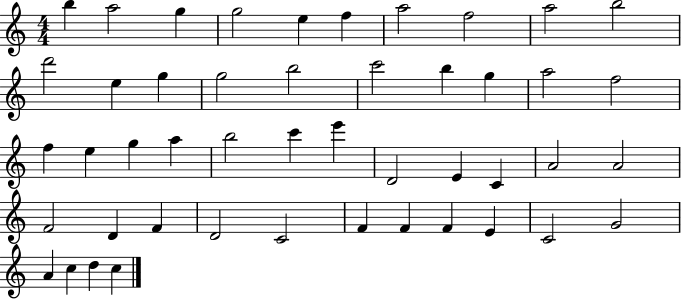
{
  \clef treble
  \numericTimeSignature
  \time 4/4
  \key c \major
  b''4 a''2 g''4 | g''2 e''4 f''4 | a''2 f''2 | a''2 b''2 | \break d'''2 e''4 g''4 | g''2 b''2 | c'''2 b''4 g''4 | a''2 f''2 | \break f''4 e''4 g''4 a''4 | b''2 c'''4 e'''4 | d'2 e'4 c'4 | a'2 a'2 | \break f'2 d'4 f'4 | d'2 c'2 | f'4 f'4 f'4 e'4 | c'2 g'2 | \break a'4 c''4 d''4 c''4 | \bar "|."
}